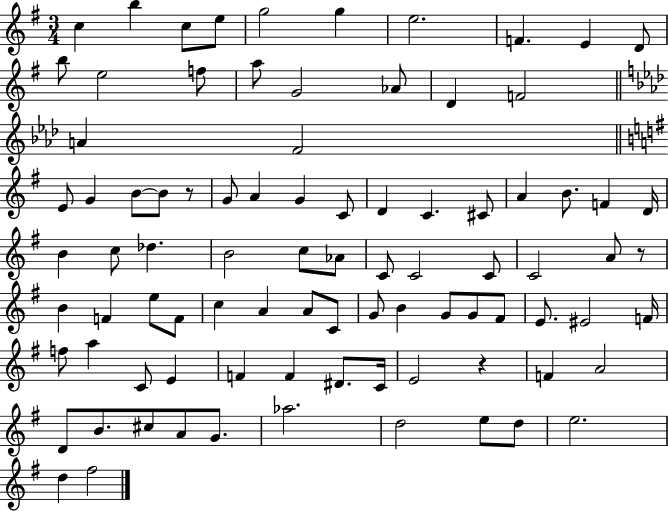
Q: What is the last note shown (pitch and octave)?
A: F#5